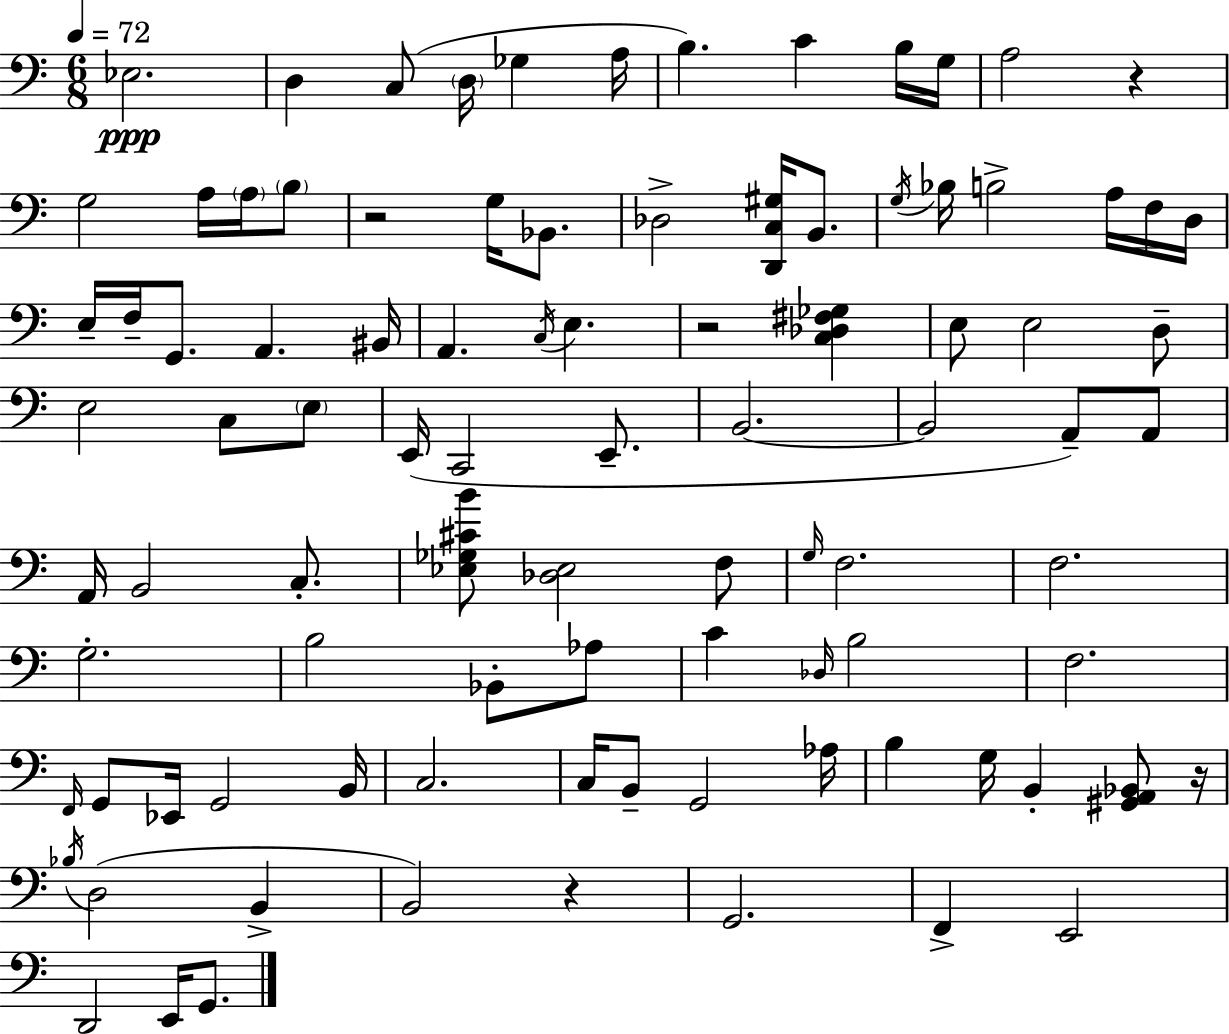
X:1
T:
M:6/8
L:1/8
Q:1/4=72
K:C clef=bass
!ppp!_E,6 | D,2 (C, D,/2 _G,2 A,/2 | B,3) C2 B,/2 G,/2 | A,4 z2 |
G,4 A,/2 A,/2 B, | z4 G,/2 _B,,3/2 | !accent!_D,4 [=D,,C,^G,]/2 B,,3/2 | {/G,/2} _B,/2 !accent!=B,4 A,/2 F,/2 D,/2 |
!tenuto!E,/2 !tenuto!F,/2 G,,3/2 A,,3 ^B,,/2 | A,,3 {/C,/2} E,3 | z4 [C,_D,^F,_G,]2 | E, E,4 !tenuto!D, |
E,4 C, E, | (E,,/2 C,,4 !tenuto!E,,3/2 | B,,6- | B,,4 !tenuto!A,,) A,, |
A,,/2 B,,4 .C,3/2 | [_E,_G,^CB] [_D,_E,]4 F, | {G,/2} F,6 | F,6 |
.G,6 | B,4 ._B,, _A, | C2 {_D,/2} B,4 | F,6 |
{F,,/2} G,, _E,,/2 G,,4 B,,/2 | C,6 | C,/2 !tenuto!B,, G,,4 _A,/2 | B,2 G,/2 .B,,2 [^G,,A,,_B,,] z/2 |
{/_B,/2} (D,4 !accent!=B,,2 | B,,4) z2 | G,,6 | !accent!F,,2 E,,4 |
D,,4 E,,/2 G,,3/2 |]